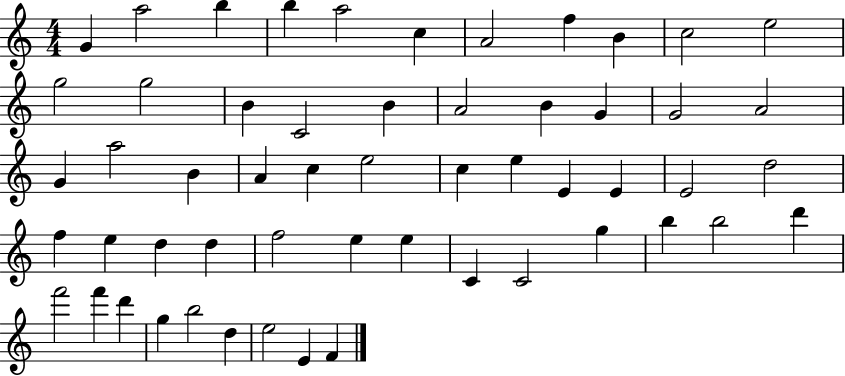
G4/q A5/h B5/q B5/q A5/h C5/q A4/h F5/q B4/q C5/h E5/h G5/h G5/h B4/q C4/h B4/q A4/h B4/q G4/q G4/h A4/h G4/q A5/h B4/q A4/q C5/q E5/h C5/q E5/q E4/q E4/q E4/h D5/h F5/q E5/q D5/q D5/q F5/h E5/q E5/q C4/q C4/h G5/q B5/q B5/h D6/q F6/h F6/q D6/q G5/q B5/h D5/q E5/h E4/q F4/q